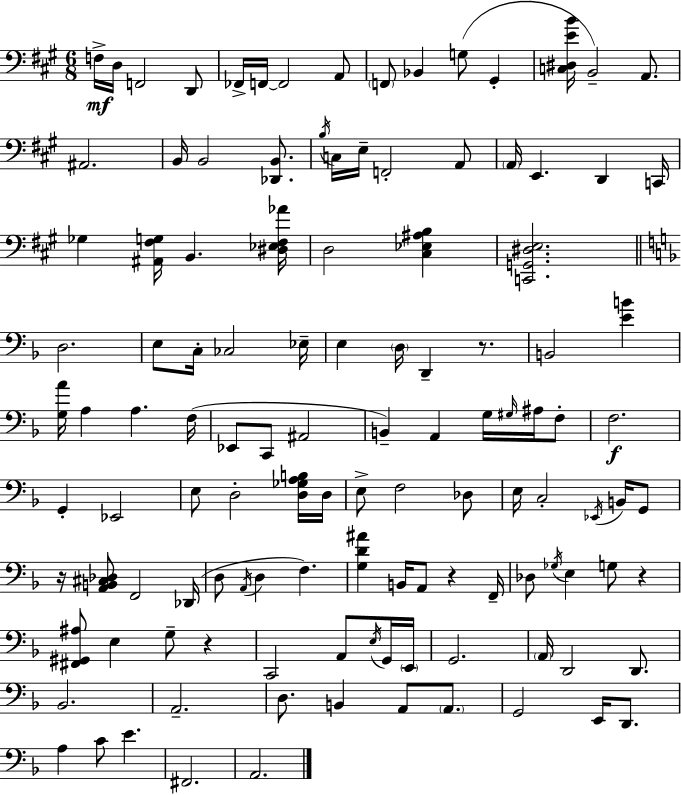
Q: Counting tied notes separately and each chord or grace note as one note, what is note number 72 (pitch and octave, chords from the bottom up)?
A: B2